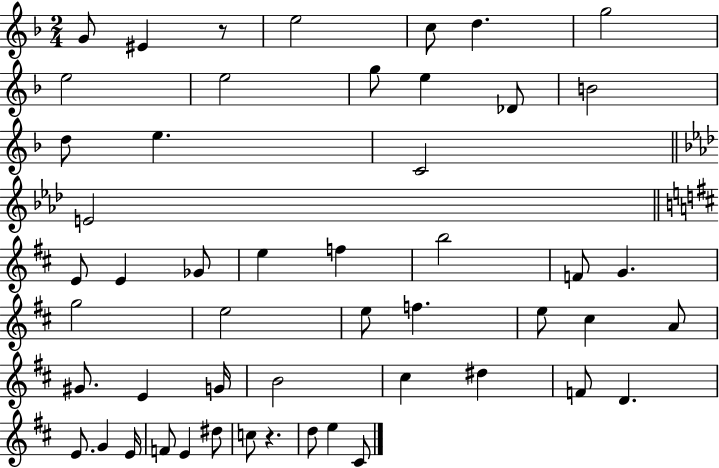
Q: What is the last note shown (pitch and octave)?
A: C#4